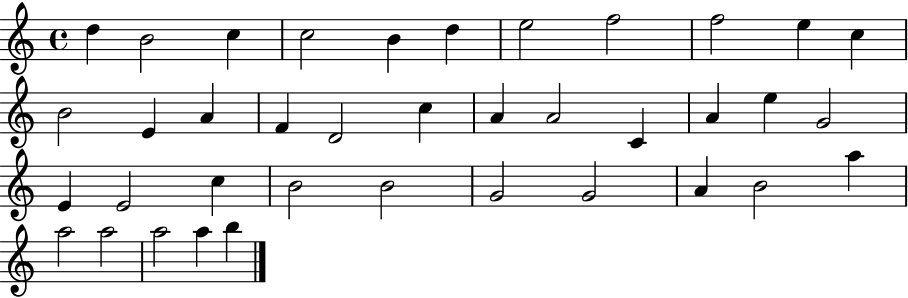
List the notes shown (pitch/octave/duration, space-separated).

D5/q B4/h C5/q C5/h B4/q D5/q E5/h F5/h F5/h E5/q C5/q B4/h E4/q A4/q F4/q D4/h C5/q A4/q A4/h C4/q A4/q E5/q G4/h E4/q E4/h C5/q B4/h B4/h G4/h G4/h A4/q B4/h A5/q A5/h A5/h A5/h A5/q B5/q